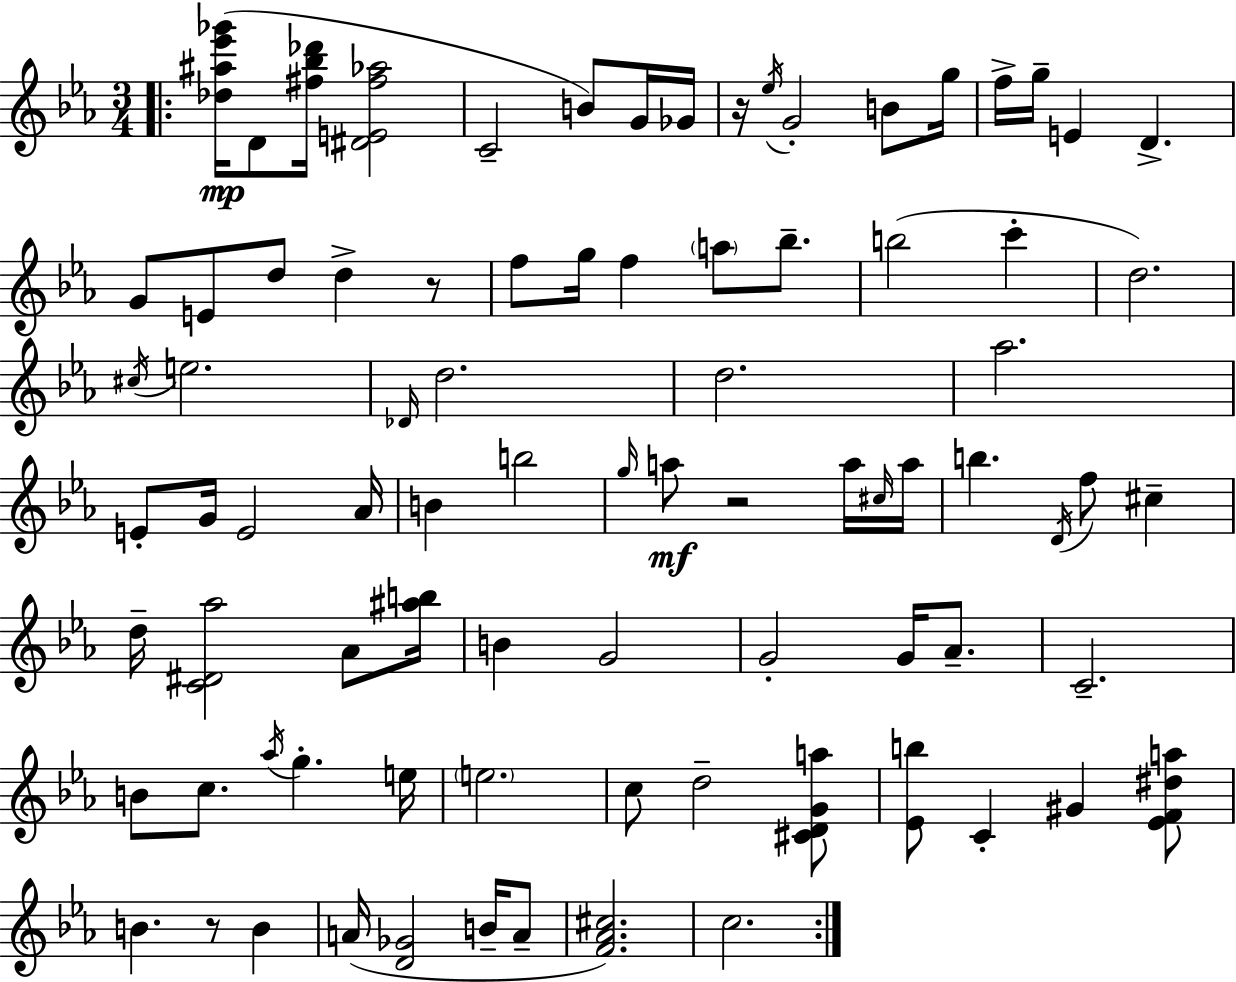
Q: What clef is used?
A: treble